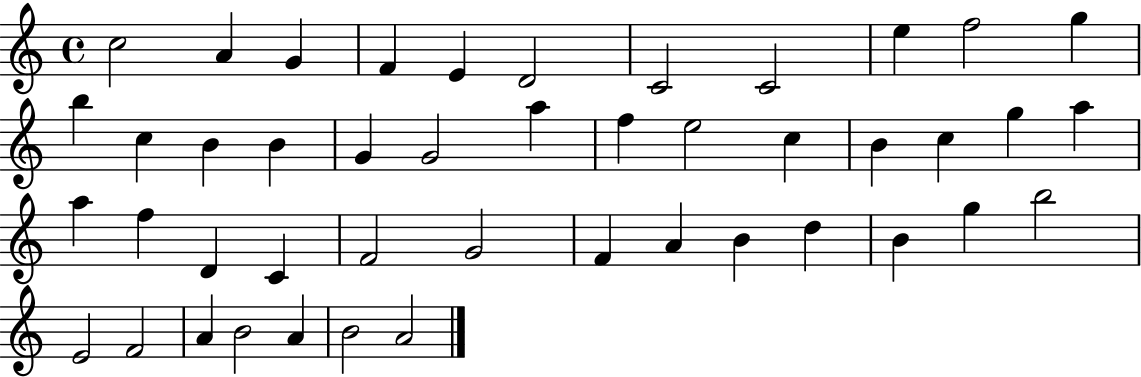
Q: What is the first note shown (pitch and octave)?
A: C5